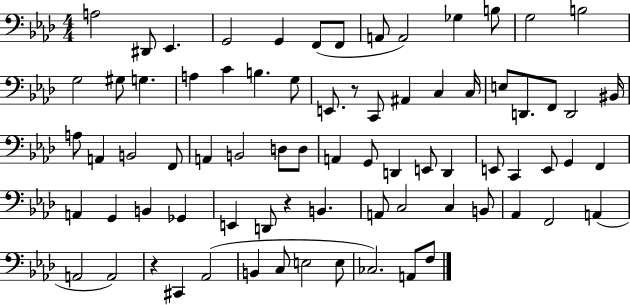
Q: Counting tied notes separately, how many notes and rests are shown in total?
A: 76